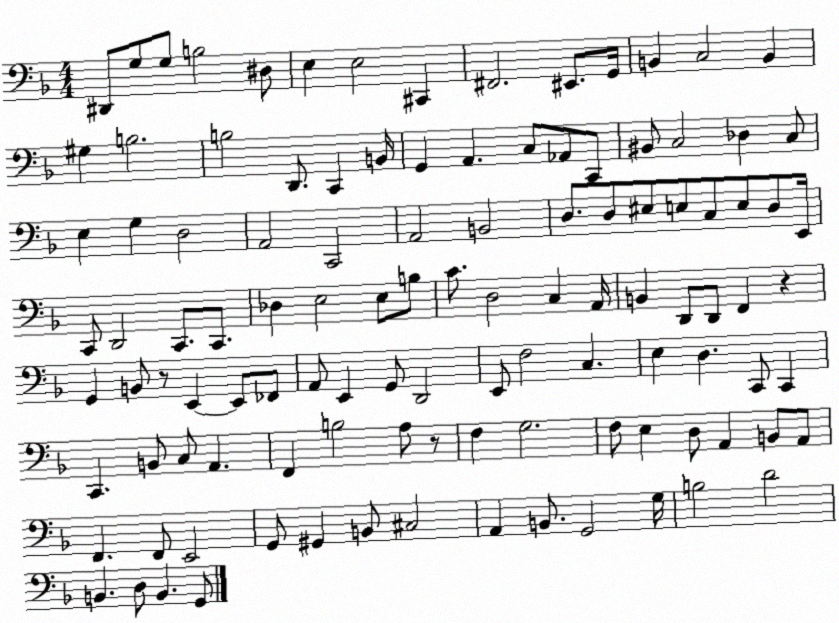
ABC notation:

X:1
T:
M:4/4
L:1/8
K:F clef=bass
^D,, G, G, =B,4 ^D, | E,2 E,4 ^C,,2 | ^F,,6 ^E,,3/2 G,,/2 | =B,,2 C,4 =B,,2 |
^G,2 =B,6 | =B,4 D,,3/2 C,,2 =B,,/2 | G,,2 A,,3 C, _A,, C,, | ^B,, C,4 _D,2 C, |
E,2 G,2 D,4 | A,,4 C,,4 | A,,4 =B,,4 | D,3/2 D, ^E, =E, C, =E, D, =E,,/2 |
C,, D,,4 C,,3/2 C,,3/2 | _D,2 E,4 E, =B, | C3/2 D,4 C,2 A,,/2 | =B,,2 D,, D,, F,,2 z2 |
G,,2 =B,, z E,,2- E,, _F,, | A,, E,,2 G,, D,,4 | E,, F,4 C,3 | E,2 D,3 C,, C,,2 |
C,,3 =B,, C, A,,3 | F,,2 =B,4 A, z | F,2 G,6 | F, E,2 D, A,,2 =B,, A,, |
F,,3 F,, E,,4 | G,, ^G,,2 =B,, ^C,4 | A,,2 =B,,3/2 G,,4 G,/2 | =B,4 D4 |
=B,,3 D, =B,,3 G,, |]